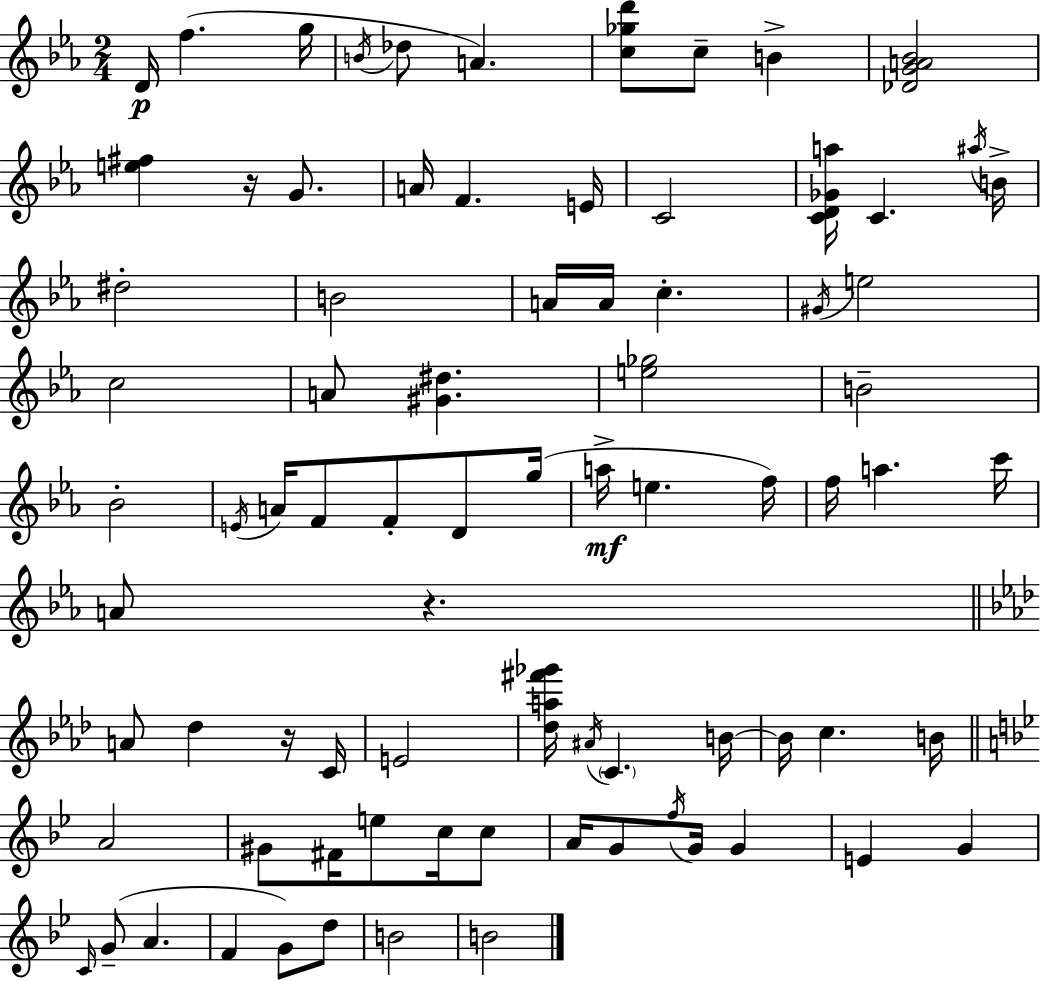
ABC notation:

X:1
T:
M:2/4
L:1/8
K:Cm
!p!D/2 (f3 g/2 | {/=B/2} _d =A3) | [c_gd'] !tenuto!c !accent!=B2 | [_DG=AB]4 |
[=e^f]2 z/2 G3/2 | =A/2 F3 =E/2 | C4 | [CD_G=a]/2 C3 {/^a/2} !accent!=B/2 |
.^d4 | =B4 | =A/2 =A/2 .c3 | {/^G/2} =e4 |
c4 | =A [^G^d]3 | [=e_g]4 | !tenuto!=B4 |
.B4 | {/=E/2} =A/2 F .F D (g/2 | !mf!!accent!=a/2 =e3 f/2) | f/2 =a3 c'/2 |
=A z3 ||
K:Ab
=A d2 z/2 C/2 | =E4 | [d=a^f'_g']/2 {/^A/2} C3 =B/2- | =B/2 c3 =B/2 ||
K:Gm
A4 | ^G ^F/2 =e c/2 c | A/2 G {/f/2} G/2 G2 | =E2 G2 |
{C/2} (!tenuto!G A3 | F2 G) d | =B4 | =B4 |]